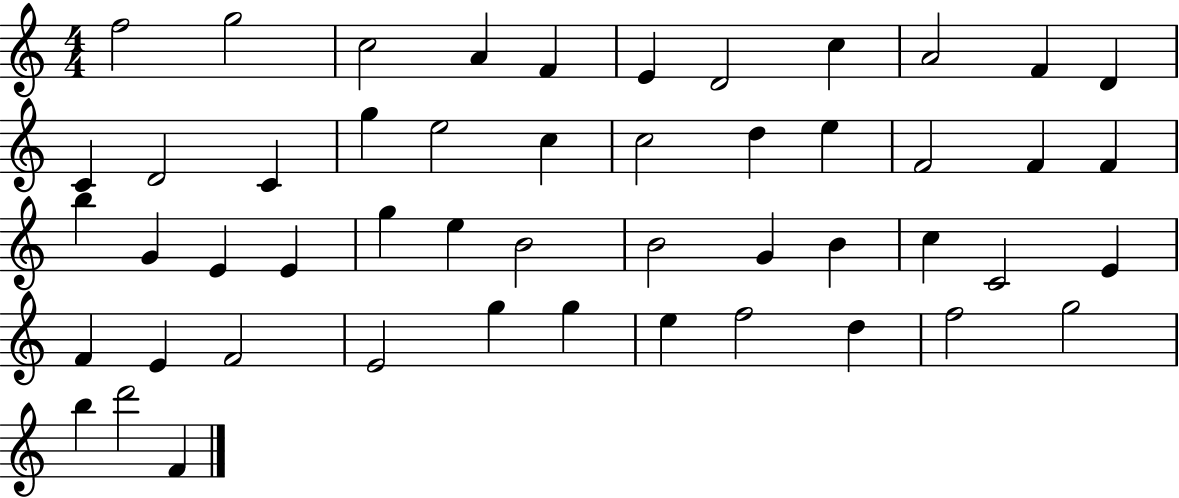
F5/h G5/h C5/h A4/q F4/q E4/q D4/h C5/q A4/h F4/q D4/q C4/q D4/h C4/q G5/q E5/h C5/q C5/h D5/q E5/q F4/h F4/q F4/q B5/q G4/q E4/q E4/q G5/q E5/q B4/h B4/h G4/q B4/q C5/q C4/h E4/q F4/q E4/q F4/h E4/h G5/q G5/q E5/q F5/h D5/q F5/h G5/h B5/q D6/h F4/q